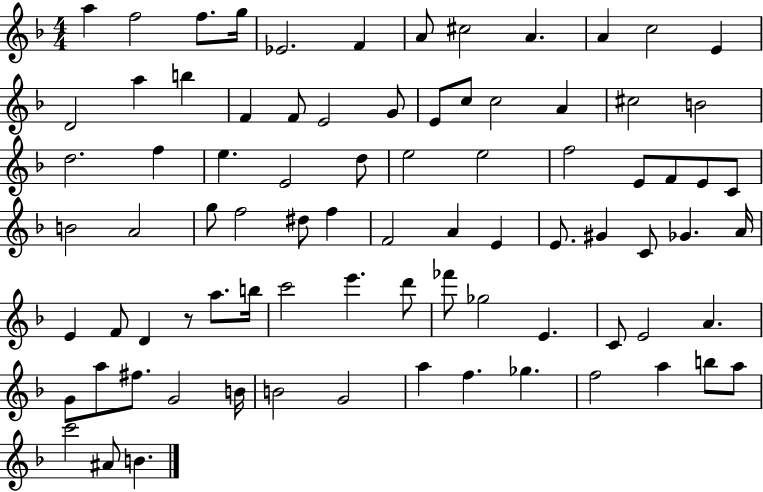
{
  \clef treble
  \numericTimeSignature
  \time 4/4
  \key f \major
  a''4 f''2 f''8. g''16 | ees'2. f'4 | a'8 cis''2 a'4. | a'4 c''2 e'4 | \break d'2 a''4 b''4 | f'4 f'8 e'2 g'8 | e'8 c''8 c''2 a'4 | cis''2 b'2 | \break d''2. f''4 | e''4. e'2 d''8 | e''2 e''2 | f''2 e'8 f'8 e'8 c'8 | \break b'2 a'2 | g''8 f''2 dis''8 f''4 | f'2 a'4 e'4 | e'8. gis'4 c'8 ges'4. a'16 | \break e'4 f'8 d'4 r8 a''8. b''16 | c'''2 e'''4. d'''8 | fes'''8 ges''2 e'4. | c'8 e'2 a'4. | \break g'8 a''8 fis''8. g'2 b'16 | b'2 g'2 | a''4 f''4. ges''4. | f''2 a''4 b''8 a''8 | \break c'''2 ais'8 b'4. | \bar "|."
}